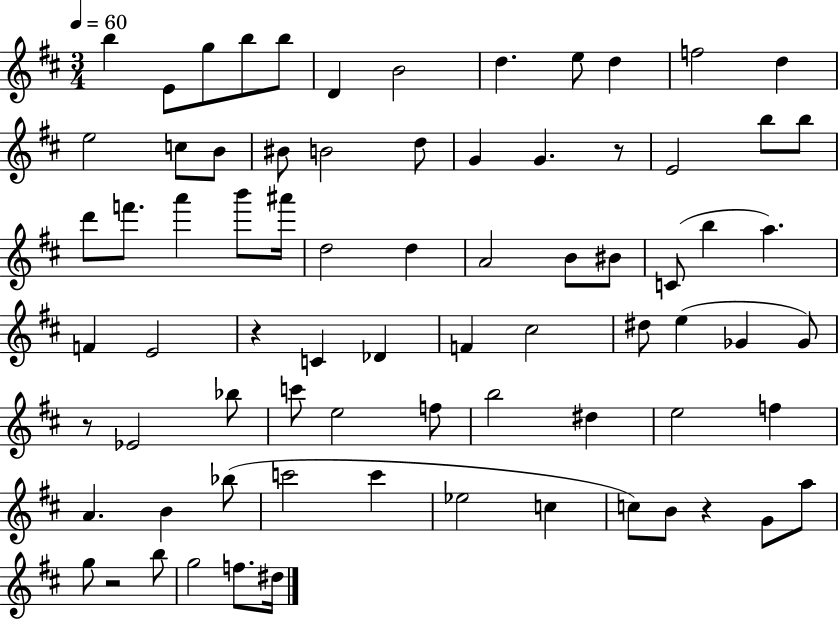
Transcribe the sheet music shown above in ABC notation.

X:1
T:
M:3/4
L:1/8
Q:1/4=60
K:D
b2 E g b b | D2 B4 | d3 e d2 | =f4 d2 |
e4 =c B | ^B =B4 d | G2 G3 z | E4 b b |
d' =f'3/2 a'2 b' ^a'/2 | d4 d2 | A4 B ^B | (=C b2 a3) |
=F2 E4 | z2 =C2 _D2 | =F2 c4 | ^d (e2 _G2 _G) |
z _E4 _b | =c' e4 =f | b4 ^d2 | e4 =f2 |
A3 B2 (_b | =c'4 =c'2 | _e4 =c2 | =c) B z2 G a |
g z4 b | g4 =f3/2 ^d/2 |]